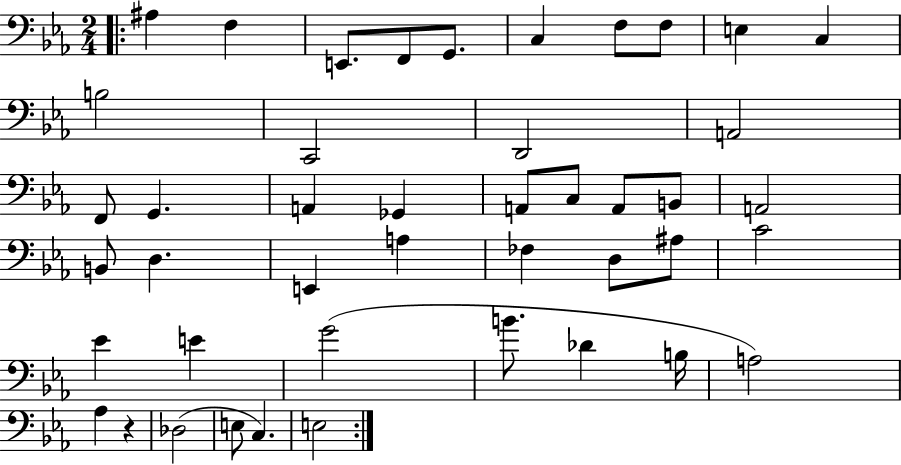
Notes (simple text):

A#3/q F3/q E2/e. F2/e G2/e. C3/q F3/e F3/e E3/q C3/q B3/h C2/h D2/h A2/h F2/e G2/q. A2/q Gb2/q A2/e C3/e A2/e B2/e A2/h B2/e D3/q. E2/q A3/q Fb3/q D3/e A#3/e C4/h Eb4/q E4/q G4/h B4/e. Db4/q B3/s A3/h Ab3/q R/q Db3/h E3/e C3/q. E3/h